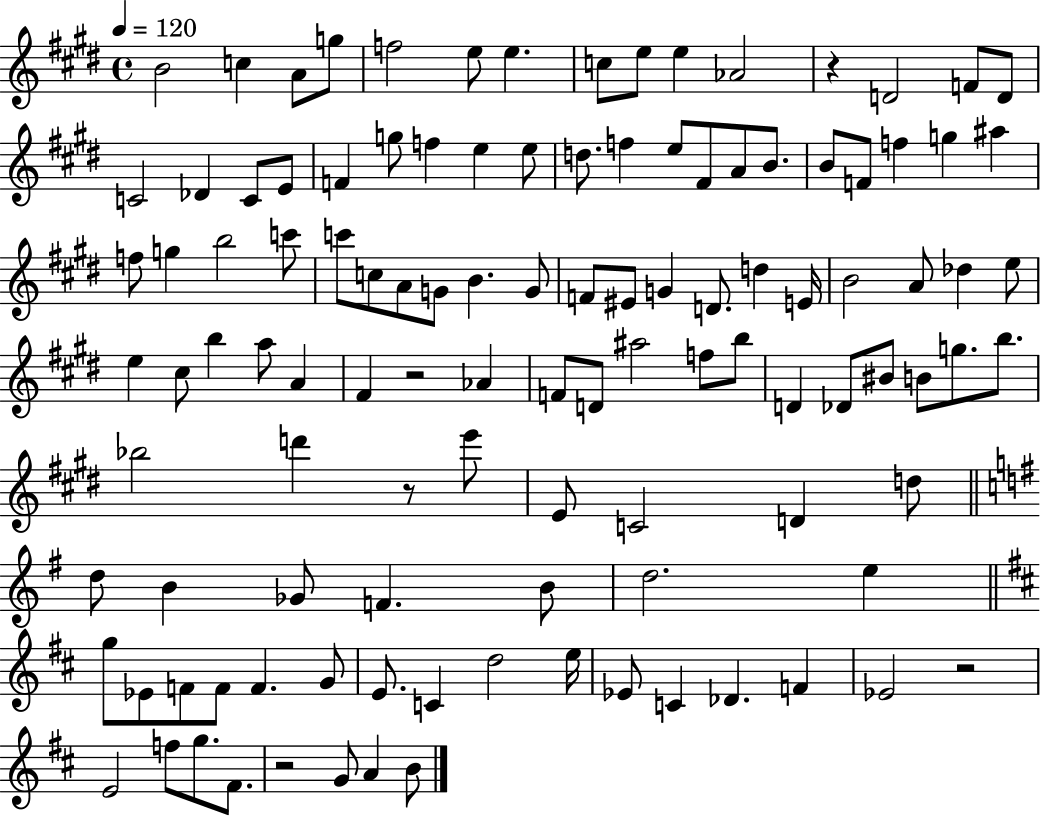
{
  \clef treble
  \time 4/4
  \defaultTimeSignature
  \key e \major
  \tempo 4 = 120
  b'2 c''4 a'8 g''8 | f''2 e''8 e''4. | c''8 e''8 e''4 aes'2 | r4 d'2 f'8 d'8 | \break c'2 des'4 c'8 e'8 | f'4 g''8 f''4 e''4 e''8 | d''8. f''4 e''8 fis'8 a'8 b'8. | b'8 f'8 f''4 g''4 ais''4 | \break f''8 g''4 b''2 c'''8 | c'''8 c''8 a'8 g'8 b'4. g'8 | f'8 eis'8 g'4 d'8. d''4 e'16 | b'2 a'8 des''4 e''8 | \break e''4 cis''8 b''4 a''8 a'4 | fis'4 r2 aes'4 | f'8 d'8 ais''2 f''8 b''8 | d'4 des'8 bis'8 b'8 g''8. b''8. | \break bes''2 d'''4 r8 e'''8 | e'8 c'2 d'4 d''8 | \bar "||" \break \key g \major d''8 b'4 ges'8 f'4. b'8 | d''2. e''4 | \bar "||" \break \key d \major g''8 ees'8 f'8 f'8 f'4. g'8 | e'8. c'4 d''2 e''16 | ees'8 c'4 des'4. f'4 | ees'2 r2 | \break e'2 f''8 g''8. fis'8. | r2 g'8 a'4 b'8 | \bar "|."
}